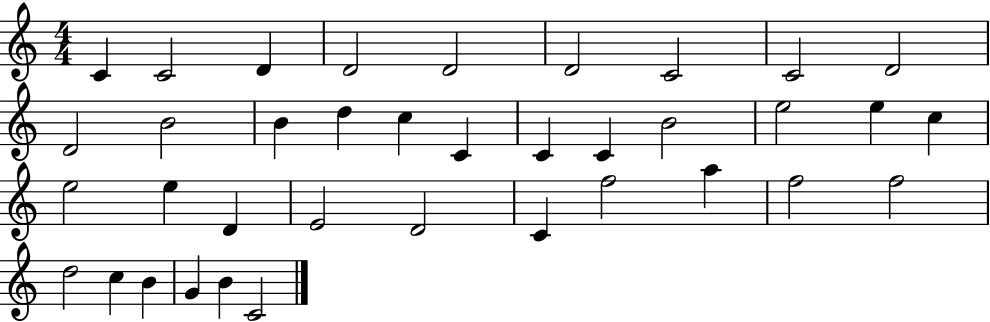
{
  \clef treble
  \numericTimeSignature
  \time 4/4
  \key c \major
  c'4 c'2 d'4 | d'2 d'2 | d'2 c'2 | c'2 d'2 | \break d'2 b'2 | b'4 d''4 c''4 c'4 | c'4 c'4 b'2 | e''2 e''4 c''4 | \break e''2 e''4 d'4 | e'2 d'2 | c'4 f''2 a''4 | f''2 f''2 | \break d''2 c''4 b'4 | g'4 b'4 c'2 | \bar "|."
}